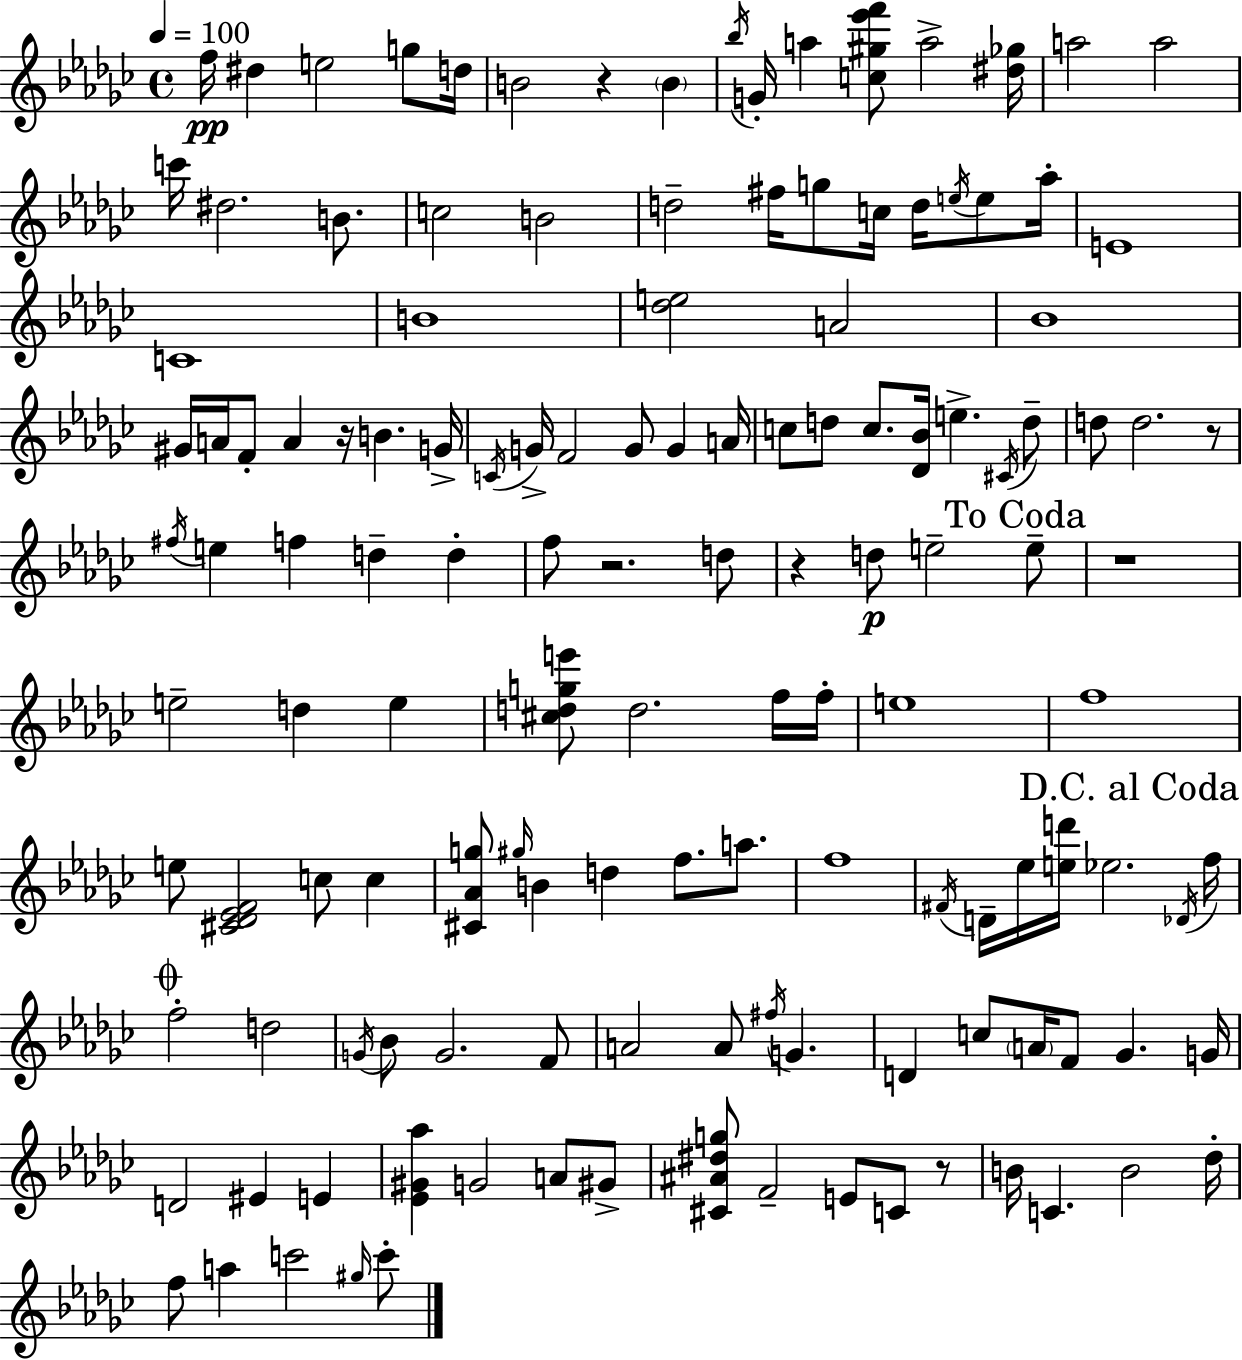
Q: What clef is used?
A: treble